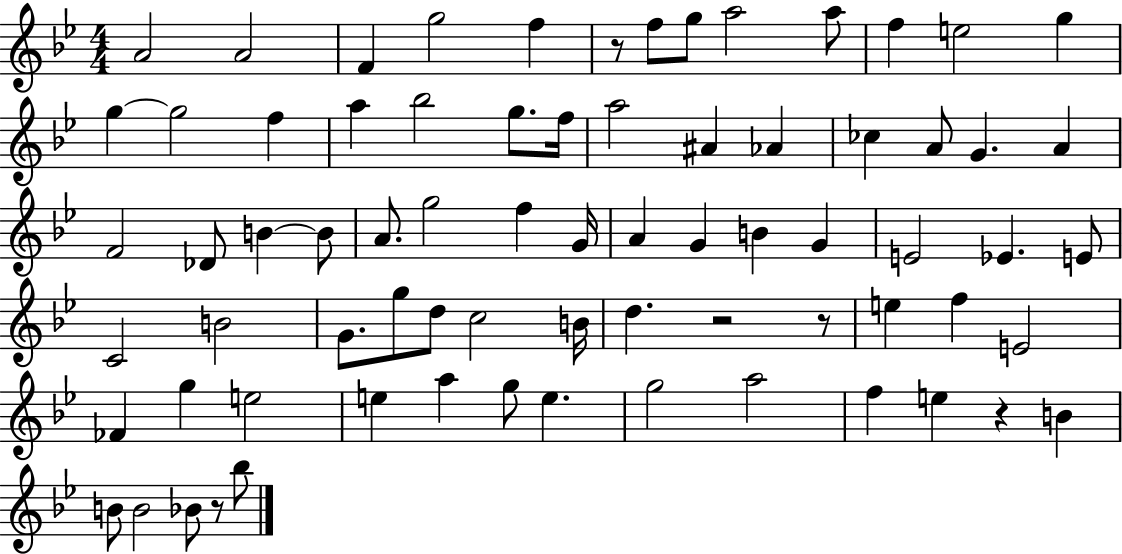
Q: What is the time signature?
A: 4/4